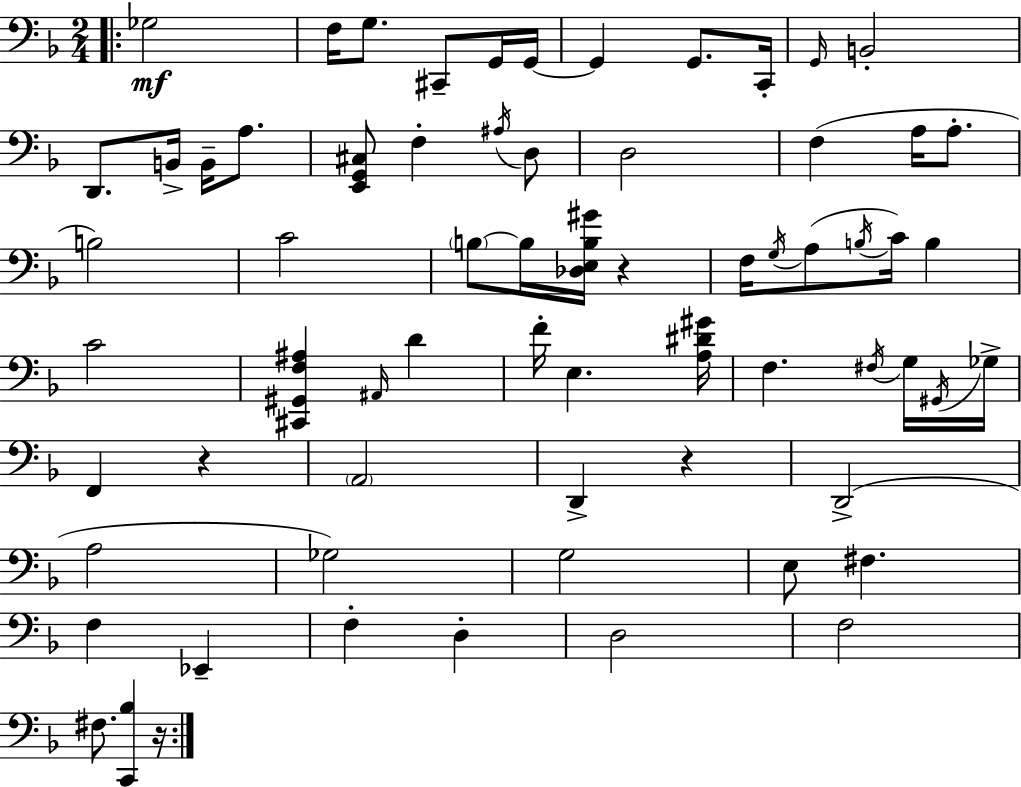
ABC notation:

X:1
T:
M:2/4
L:1/8
K:F clef=bass
|: !mf!_G,4 | F,/2 G,3/2 !tenuto!^C,, G,,/2 G,,/2- | G,,2 G,,3/2 .C,,/2 | {G,,/2} .=B,,4 |
D,,3/2 !accent!=B,,/2 !tenuto!=B,,/2 A,3/2 | [E,,G,,^C,] .F,2 {/^A,/2} D, | D,4 | (F,2 A,/2 .A,3/2 |
=B,4) | C4 | =B,- =B,/2 [_D,E,=B,^G]/2 z2 | F,/2 {/G,/2} (A, {/=B,/2} C/2) =B,2 |
C4 | [^C,,^G,,F,^A,]2 {^A,,/2} D2 | .F/2 E,3 [A,^D^G]/2 | F,3 {/^F,/2} G,/2 {/^G,,/2} !accent!_G,/2 |
F,,2 z2 | A,,4 | !accent!D,,2 z2 | (!accent!D,,4 |
A,4 | _G,4) | G,4 | E, ^F,3 |
F,2 !tenuto!_E,,2 | .F,2 .D,2 | D,4 | F,4 |
^F,3/2 [C,,B,]2 z/2 :|